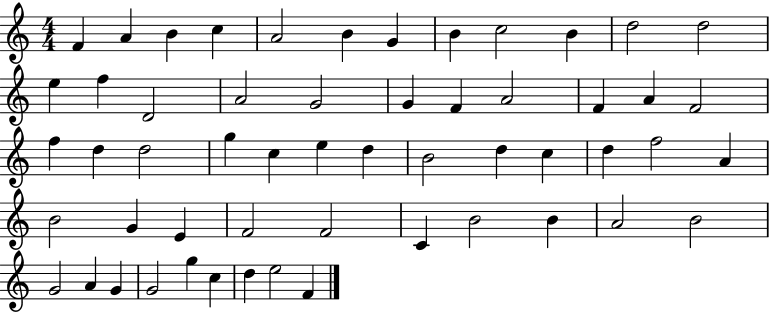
{
  \clef treble
  \numericTimeSignature
  \time 4/4
  \key c \major
  f'4 a'4 b'4 c''4 | a'2 b'4 g'4 | b'4 c''2 b'4 | d''2 d''2 | \break e''4 f''4 d'2 | a'2 g'2 | g'4 f'4 a'2 | f'4 a'4 f'2 | \break f''4 d''4 d''2 | g''4 c''4 e''4 d''4 | b'2 d''4 c''4 | d''4 f''2 a'4 | \break b'2 g'4 e'4 | f'2 f'2 | c'4 b'2 b'4 | a'2 b'2 | \break g'2 a'4 g'4 | g'2 g''4 c''4 | d''4 e''2 f'4 | \bar "|."
}